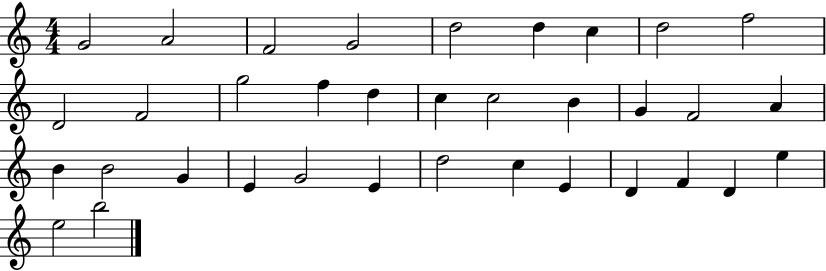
X:1
T:
M:4/4
L:1/8
K:C
G4 A4 | F4 G4 | d4 d2 c2 | d4 f4 |
D4 F4 | g4 f2 d2 | c2 c4 B2 | G2 F4 A2 |
B2 B4 G2 | E2 G4 E2 | d4 c2 E2 | D2 F2 D2 e2 |
e4 b4 |]